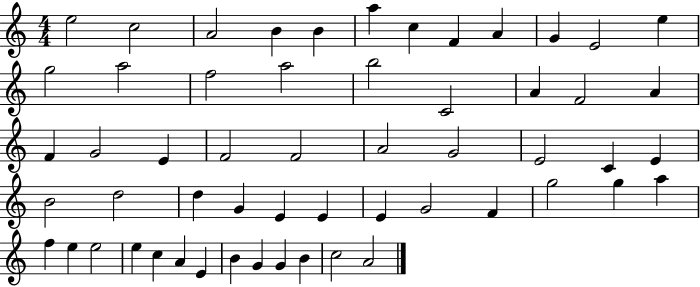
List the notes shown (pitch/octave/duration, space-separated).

E5/h C5/h A4/h B4/q B4/q A5/q C5/q F4/q A4/q G4/q E4/h E5/q G5/h A5/h F5/h A5/h B5/h C4/h A4/q F4/h A4/q F4/q G4/h E4/q F4/h F4/h A4/h G4/h E4/h C4/q E4/q B4/h D5/h D5/q G4/q E4/q E4/q E4/q G4/h F4/q G5/h G5/q A5/q F5/q E5/q E5/h E5/q C5/q A4/q E4/q B4/q G4/q G4/q B4/q C5/h A4/h